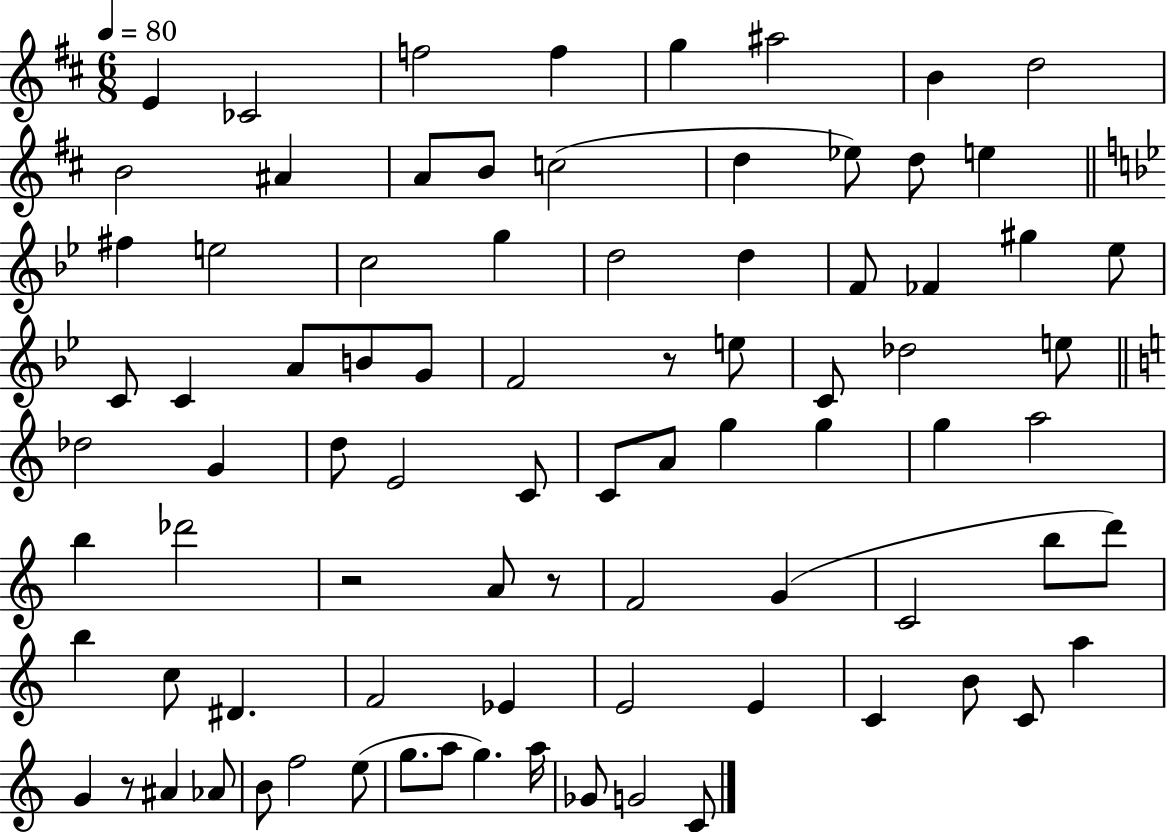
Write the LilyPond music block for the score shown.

{
  \clef treble
  \numericTimeSignature
  \time 6/8
  \key d \major
  \tempo 4 = 80
  e'4 ces'2 | f''2 f''4 | g''4 ais''2 | b'4 d''2 | \break b'2 ais'4 | a'8 b'8 c''2( | d''4 ees''8) d''8 e''4 | \bar "||" \break \key bes \major fis''4 e''2 | c''2 g''4 | d''2 d''4 | f'8 fes'4 gis''4 ees''8 | \break c'8 c'4 a'8 b'8 g'8 | f'2 r8 e''8 | c'8 des''2 e''8 | \bar "||" \break \key c \major des''2 g'4 | d''8 e'2 c'8 | c'8 a'8 g''4 g''4 | g''4 a''2 | \break b''4 des'''2 | r2 a'8 r8 | f'2 g'4( | c'2 b''8 d'''8) | \break b''4 c''8 dis'4. | f'2 ees'4 | e'2 e'4 | c'4 b'8 c'8 a''4 | \break g'4 r8 ais'4 aes'8 | b'8 f''2 e''8( | g''8. a''8 g''4.) a''16 | ges'8 g'2 c'8 | \break \bar "|."
}